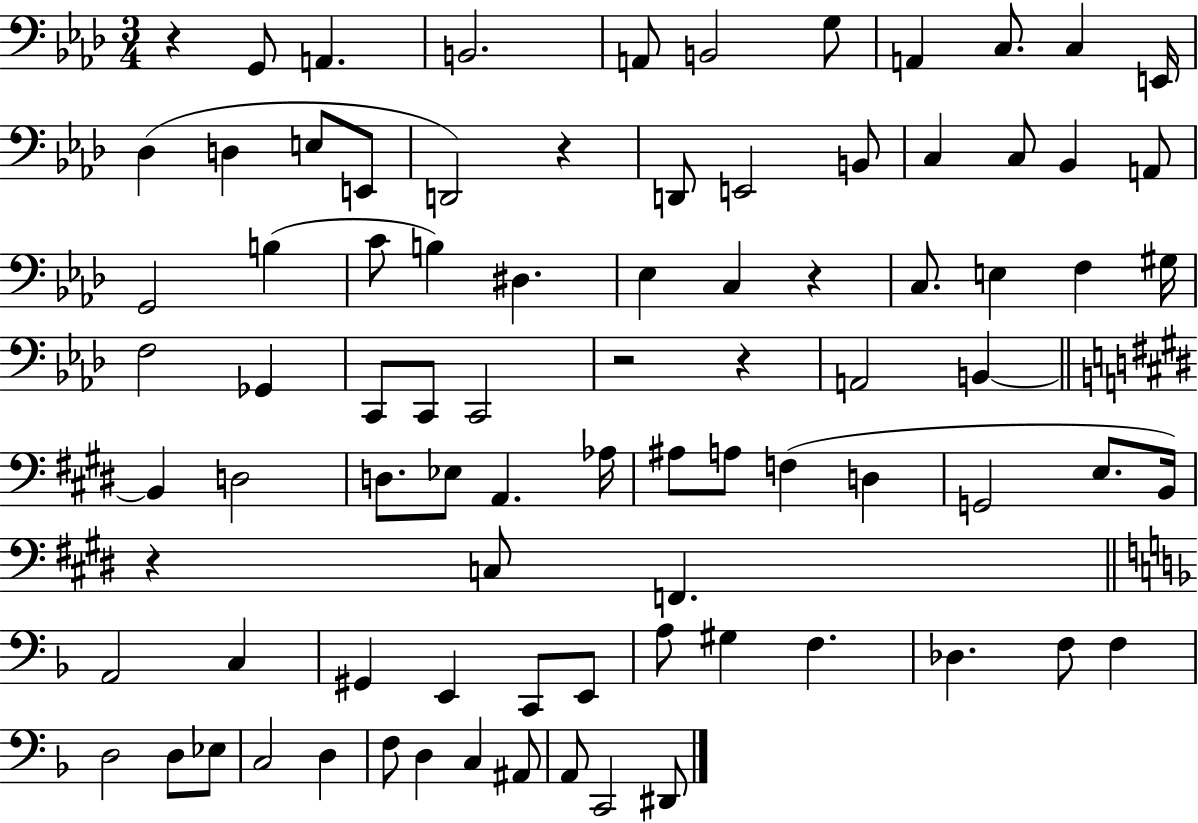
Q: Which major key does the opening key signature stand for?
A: Ab major